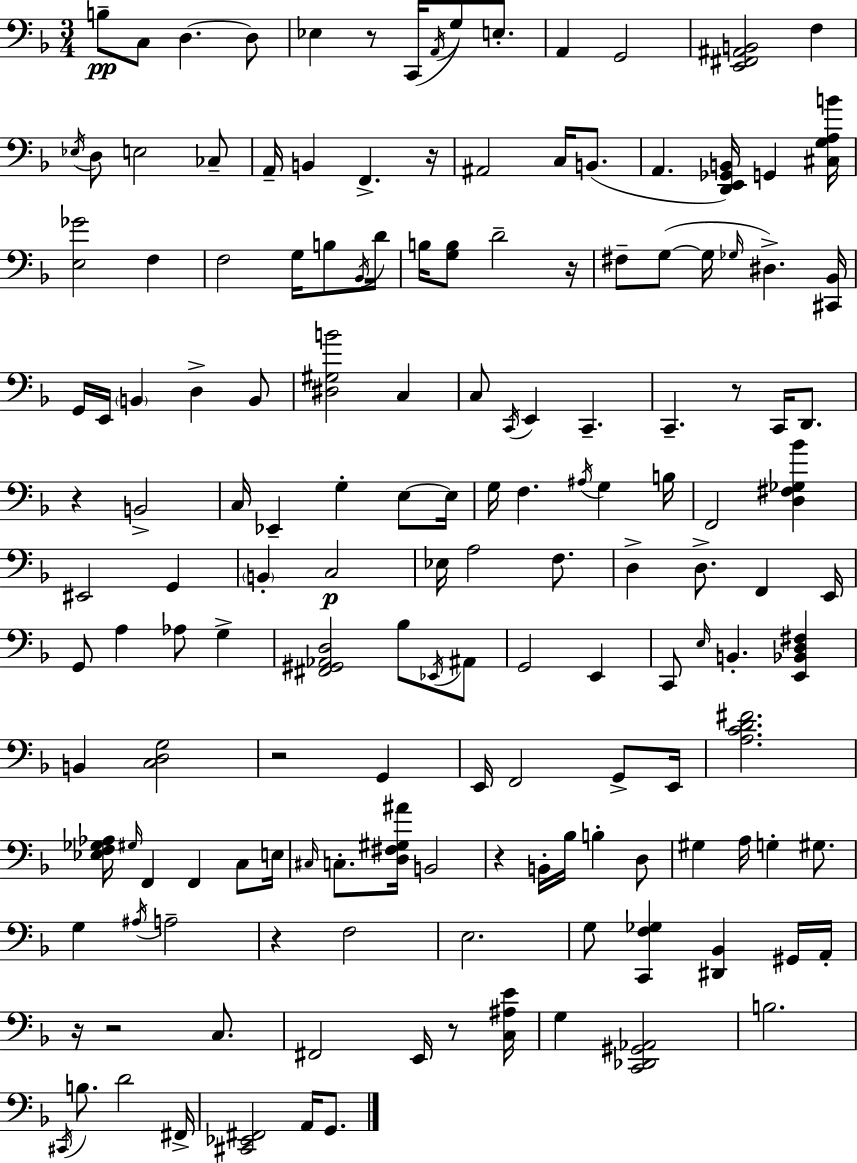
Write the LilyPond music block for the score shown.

{
  \clef bass
  \numericTimeSignature
  \time 3/4
  \key f \major
  b8--\pp c8 d4.~ d8 | ees4 r8 c,16( \acciaccatura { a,16 } g8) e8.-. | a,4 g,2 | <e, fis, ais, b,>2 f4 | \break \acciaccatura { ees16 } d8 e2 ces8-- | a,16-- b,4 f,4.-> r16 | ais,2 c16 b,8.( | a,4. <d, e, ges, b,>16) g,4 <cis g a b'>16 | \break <e ges'>2 f4 | f2 g16 b8 \acciaccatura { bes,16 } d'16 | b16 <g b>8 d'2-- r16 | fis8-- g8~( g16 \grace { ges16 }) dis4.-> <cis, bes,>16 | \break g,16 e,16 \parenthesize b,4 d4-> b,8 | <dis gis b'>2 c4 | c8 \acciaccatura { c,16 } e,4 c,4.-- | c,4.-- r8 c,16 d,8. | \break r4 b,2-> | c16 ees,4-- g4-. e8~ e16 | g16 f4. \acciaccatura { ais16 } g4 b16 | f,2 <d fis ges bes'>4 | \break eis,2 g,4 | \parenthesize b,4-. c2\p | ees16 a2 f8. | d4-> d8.-> f,4 e,16 | \break g,8 a4 aes8 g4-> | <fis, gis, aes, d>2 bes8 \acciaccatura { ees,16 } ais,8 | g,2 e,4 | c,8 \grace { e16 } b,4.-. <e, bes, d fis>4 | \break b,4 <c d g>2 | r2 g,4 | e,16 f,2 g,8-> e,16 | <a c' d' fis'>2. | \break <ees f ges aes>16 \grace { gis16 } f,4 f,4 c8 e16 | \grace { cis16 } c8.-. <d fis gis ais'>16 b,2 | r4 b,16-. bes16 b4-. d8 | gis4 a16 g4-. gis8. | \break g4 \acciaccatura { ais16 } a2-- | r4 f2 | e2. | g8 <c, f ges>4 <dis, bes,>4 gis,16 a,16-. | \break r16 r2 c8. | fis,2 e,16 r8 <c ais e'>16 | g4 <c, des, gis, aes,>2 | b2. | \break \acciaccatura { cis,16 } b8. d'2 fis,16-> | <cis, ees, fis,>2 a,16 g,8. | \bar "|."
}